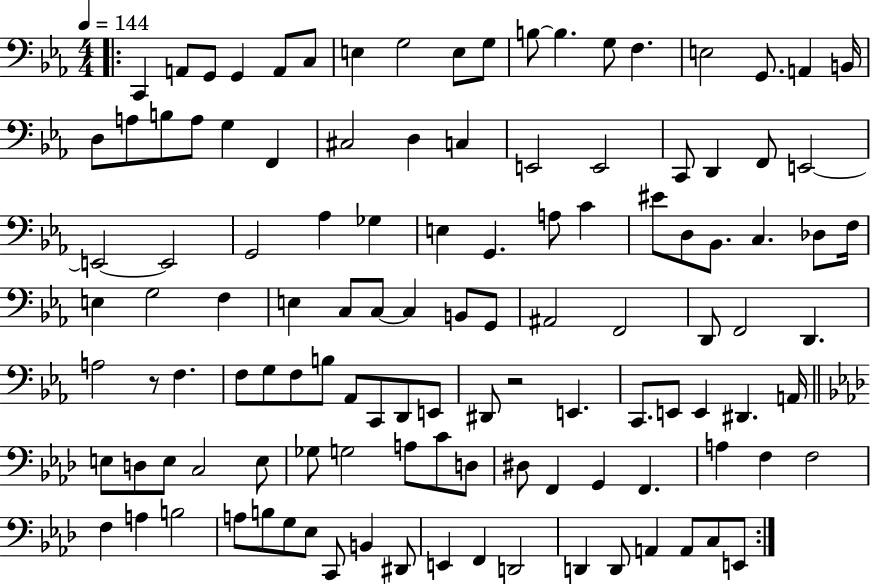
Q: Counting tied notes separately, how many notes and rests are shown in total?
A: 117